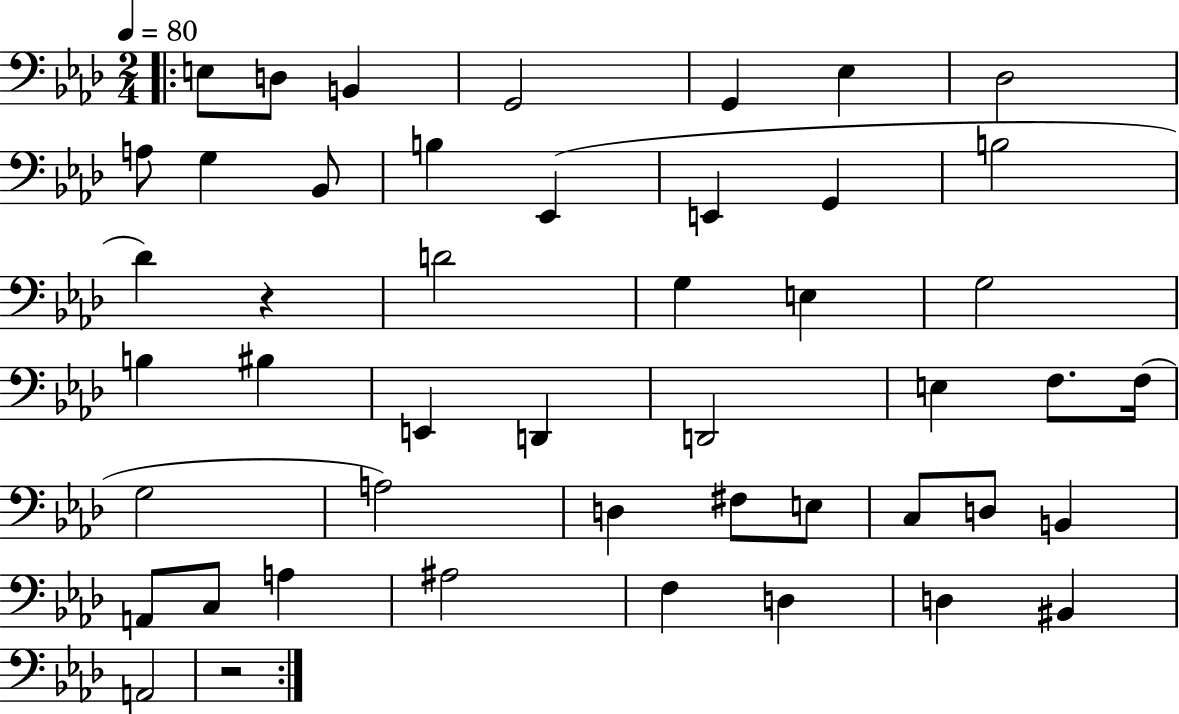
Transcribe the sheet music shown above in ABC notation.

X:1
T:
M:2/4
L:1/8
Q:1/4=80
K:Ab clef=bass
|: =E, =D, =B,,2 | G,,4 | G,,2 E,2 | D,4 |
=A, G,2 B,, | =B,2 (E,,2 | =E,,2 G,,2 | =B,4 |
D2) z2 | =D4 | G,2 =E,2 | G,4 |
=B,2 ^B,2 | =E,,2 =D,,2 | =D,,4 | =E,2 F,3/2 (F,/2 |
G,4 | =A,4) | =D,2 ^F, =E, | C, =D, =B,,2 |
=A,, C, =A,2 | ^A,4 | F,2 =D,2 | =D,2 ^B,,2 |
=A,,4 | z4 :|